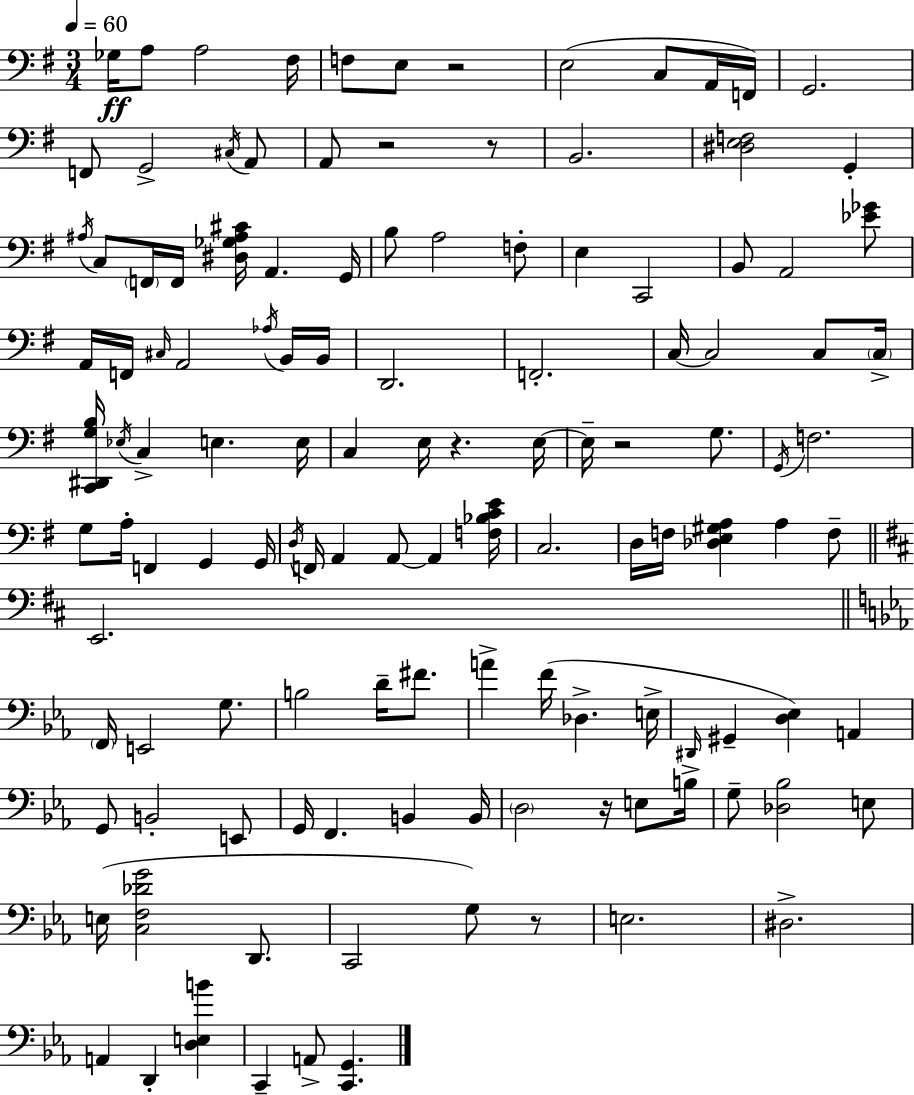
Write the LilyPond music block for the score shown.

{
  \clef bass
  \numericTimeSignature
  \time 3/4
  \key e \minor
  \tempo 4 = 60
  ges16\ff a8 a2 fis16 | f8 e8 r2 | e2( c8 a,16 f,16) | g,2. | \break f,8 g,2-> \acciaccatura { cis16 } a,8 | a,8 r2 r8 | b,2. | <dis e f>2 g,4-. | \break \acciaccatura { ais16 } c8 \parenthesize f,16 f,16 <dis ges ais cis'>16 a,4. g,16 | b8 a2 f8-. | e4 c,2 | b,8 a,2 <ees' ges'>8 | \break a,16 f,16 \grace { cis16 } a,2 \acciaccatura { aes16 } b,16 b,16 | d,2. | f,2.-. | c16~ c2 c8 \parenthesize c16-> | \break <c, dis, g b>16 \acciaccatura { ees16 } c4-> e4. e16 | c4 e16 r4. e16~ | e16-- r2 g8. | \acciaccatura { g,16 } f2. | \break g8 a16-. f,4 g,4 g,16 | \acciaccatura { d16 } f,16 a,4 a,8~ a,4 <f bes c' e'>16 | c2. | d16 f16 <des e gis a>4 a4 f8-- | \break \bar "||" \break \key d \major e,2. | \bar "||" \break \key ees \major \parenthesize f,16 e,2 g8. | b2 d'16-- fis'8. | a'4-> f'16( des4.-> e16-> | \grace { dis,16 } gis,4-- <d ees>4) a,4 | \break g,8 b,2-. e,8 | g,16 f,4. b,4 b,16 | \parenthesize d2 r16 e8 b16-> | g8-- <des bes>2 e8 | \break e16( <c f des' g'>2 d,8. | c,2 g8) r8 | e2. | dis2.-> | \break a,4 d,4-. <d e b'>4 | c,4-- a,8-> <c, g,>4. | \bar "|."
}